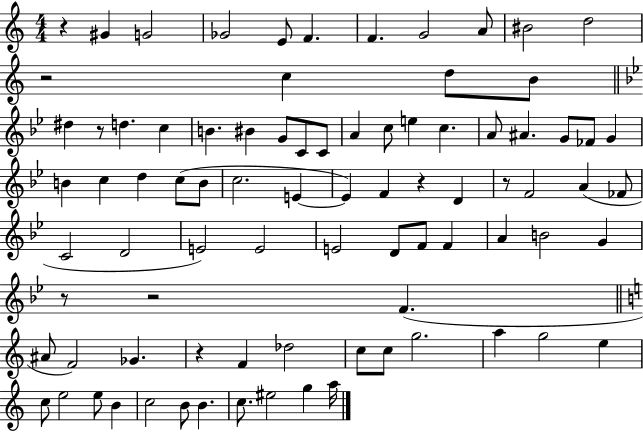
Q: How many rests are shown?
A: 8